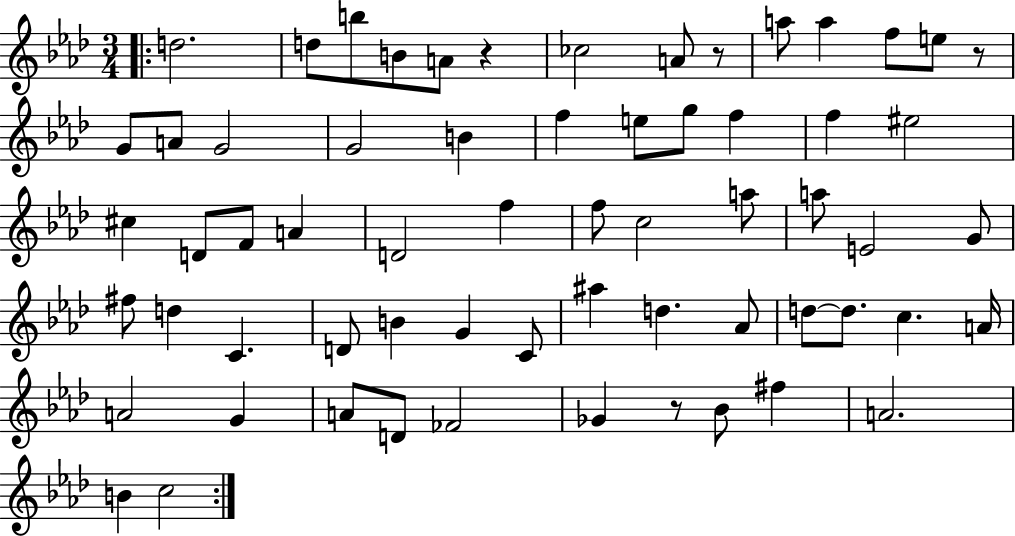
{
  \clef treble
  \numericTimeSignature
  \time 3/4
  \key aes \major
  \repeat volta 2 { \bar ".|:" d''2. | d''8 b''8 b'8 a'8 r4 | ces''2 a'8 r8 | a''8 a''4 f''8 e''8 r8 | \break g'8 a'8 g'2 | g'2 b'4 | f''4 e''8 g''8 f''4 | f''4 eis''2 | \break cis''4 d'8 f'8 a'4 | d'2 f''4 | f''8 c''2 a''8 | a''8 e'2 g'8 | \break fis''8 d''4 c'4. | d'8 b'4 g'4 c'8 | ais''4 d''4. aes'8 | d''8~ d''8. c''4. a'16 | \break a'2 g'4 | a'8 d'8 fes'2 | ges'4 r8 bes'8 fis''4 | a'2. | \break b'4 c''2 | }
}